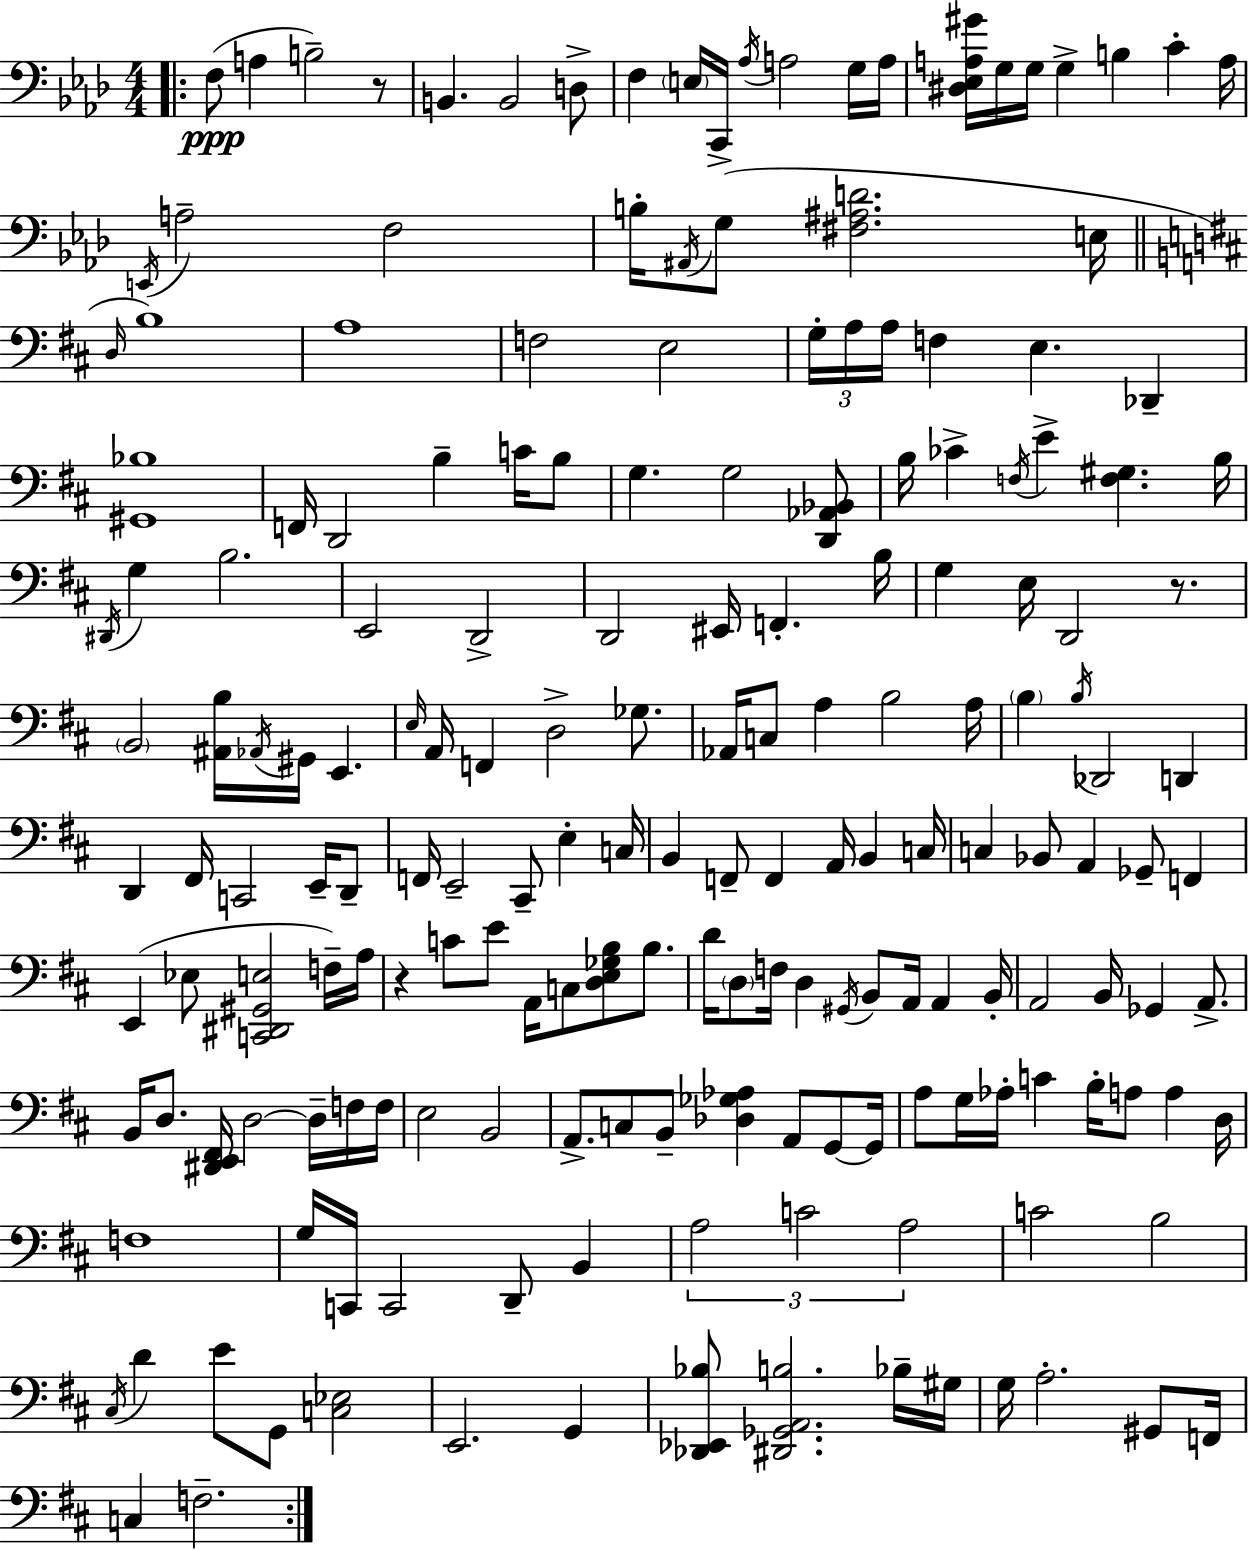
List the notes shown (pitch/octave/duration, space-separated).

F3/e A3/q B3/h R/e B2/q. B2/h D3/e F3/q E3/s C2/s {Ab3/s} A3/h G3/s A3/s [D#3,Eb3,A3,G#4]/s G3/s G3/s G3/q B3/q C4/q A3/s {E2/s} A3/h F3/h B3/s {A#2/s} G3/e [F#3,A#3,D4]/h. E3/s {D3/s} B3/w A3/w F3/h E3/h 3(G3/s A3/s A3/s) F3/q E3/q. Db2/q [G#2,Bb3]/w F2/s D2/h B3/q C4/s B3/e G3/q. G3/h [D2,Ab2,Bb2]/e B3/s Cb4/q {F3/s} E4/q [F3,G#3]/q. B3/s {D#2/s} G3/q B3/h. E2/h D2/h D2/h E#2/s F2/q. B3/s G3/q E3/s D2/h R/e. B2/h [A#2,B3]/s {Ab2/s} G#2/s E2/q. {E3/s} A2/s F2/q D3/h Gb3/e. Ab2/s C3/e A3/q B3/h A3/s B3/q {B3/s} Db2/h D2/q D2/q F#2/s C2/h E2/s D2/e F2/s E2/h C#2/e E3/q C3/s B2/q F2/e F2/q A2/s B2/q C3/s C3/q Bb2/e A2/q Gb2/e F2/q E2/q Eb3/e [C2,D#2,G#2,E3]/h F3/s A3/s R/q C4/e E4/e A2/s C3/e [D3,E3,Gb3,B3]/e B3/e. D4/s D3/e F3/s D3/q {G#2/s} B2/e A2/s A2/q B2/s A2/h B2/s Gb2/q A2/e. B2/s D3/e. [D#2,E2,F#2]/s D3/h D3/s F3/s F3/s E3/h B2/h A2/e. C3/e B2/e [Db3,Gb3,Ab3]/q A2/e G2/e G2/s A3/e G3/s Ab3/s C4/q B3/s A3/e A3/q D3/s F3/w G3/s C2/s C2/h D2/e B2/q 3(A3/h C4/h A3/h) C4/h B3/h {C#3/s} D4/q E4/e G2/e [C3,Eb3]/h E2/h. G2/q [Db2,Eb2,Bb3]/e [D#2,Gb2,A2,B3]/h. Bb3/s G#3/s G3/s A3/h. G#2/e F2/s C3/q F3/h.